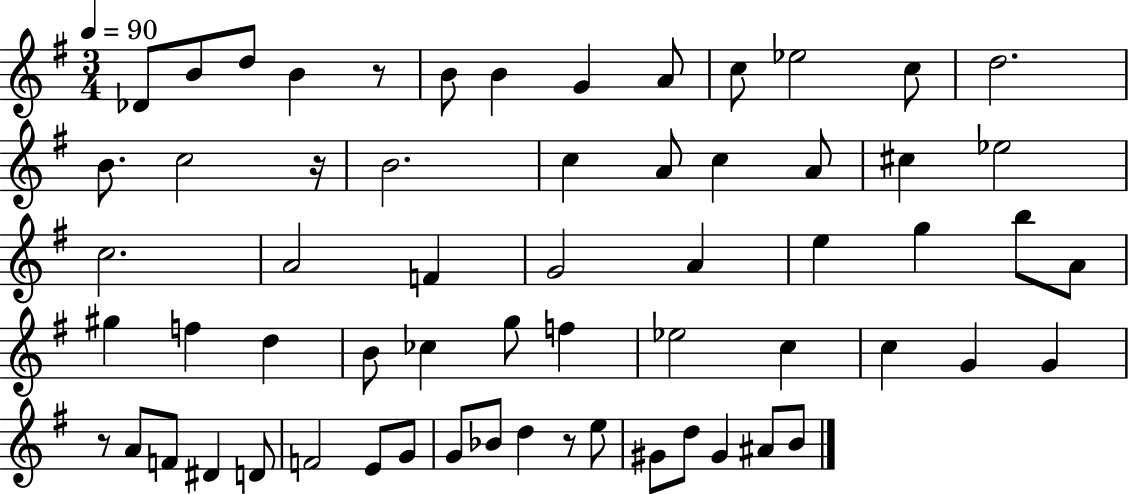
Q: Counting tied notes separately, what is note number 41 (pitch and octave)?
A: G4